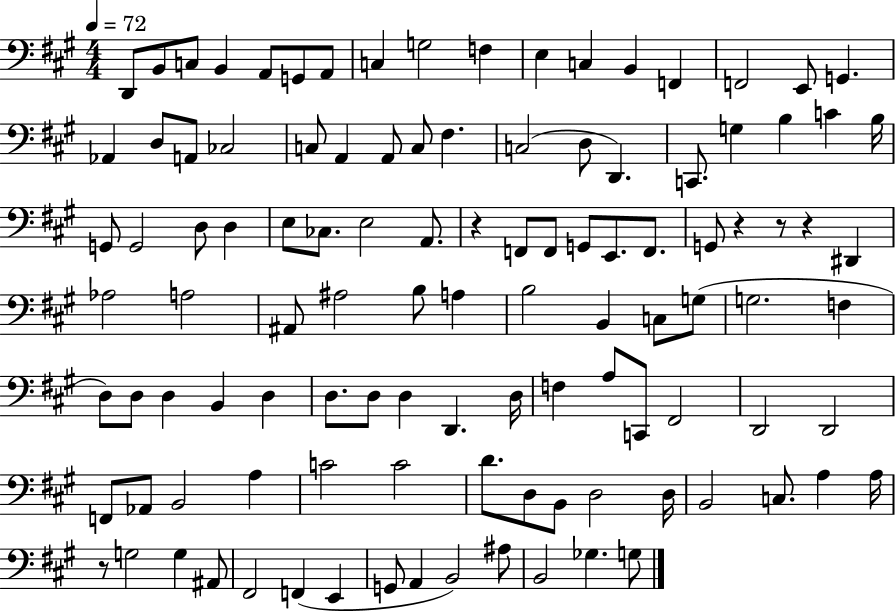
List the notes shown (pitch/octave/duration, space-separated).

D2/e B2/e C3/e B2/q A2/e G2/e A2/e C3/q G3/h F3/q E3/q C3/q B2/q F2/q F2/h E2/e G2/q. Ab2/q D3/e A2/e Cb3/h C3/e A2/q A2/e C3/e F#3/q. C3/h D3/e D2/q. C2/e. G3/q B3/q C4/q B3/s G2/e G2/h D3/e D3/q E3/e Cb3/e. E3/h A2/e. R/q F2/e F2/e G2/e E2/e. F2/e. G2/e R/q R/e R/q D#2/q Ab3/h A3/h A#2/e A#3/h B3/e A3/q B3/h B2/q C3/e G3/e G3/h. F3/q D3/e D3/e D3/q B2/q D3/q D3/e. D3/e D3/q D2/q. D3/s F3/q A3/e C2/e F#2/h D2/h D2/h F2/e Ab2/e B2/h A3/q C4/h C4/h D4/e. D3/e B2/e D3/h D3/s B2/h C3/e. A3/q A3/s R/e G3/h G3/q A#2/e F#2/h F2/q E2/q G2/e A2/q B2/h A#3/e B2/h Gb3/q. G3/e